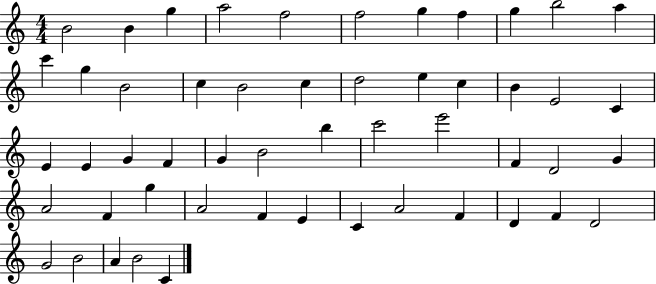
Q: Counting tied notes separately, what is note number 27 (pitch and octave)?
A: F4